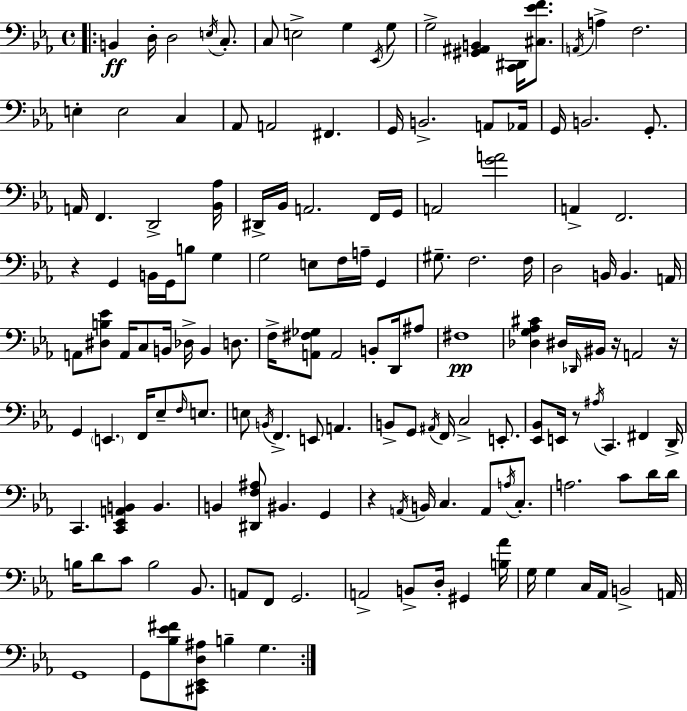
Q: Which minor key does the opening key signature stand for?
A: C minor